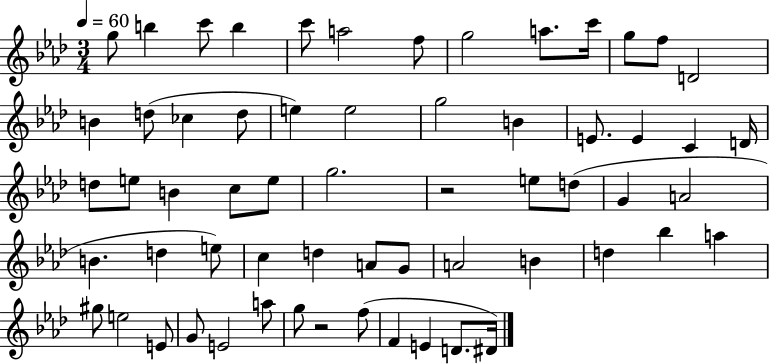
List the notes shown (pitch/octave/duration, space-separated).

G5/e B5/q C6/e B5/q C6/e A5/h F5/e G5/h A5/e. C6/s G5/e F5/e D4/h B4/q D5/e Cb5/q D5/e E5/q E5/h G5/h B4/q E4/e. E4/q C4/q D4/s D5/e E5/e B4/q C5/e E5/e G5/h. R/h E5/e D5/e G4/q A4/h B4/q. D5/q E5/e C5/q D5/q A4/e G4/e A4/h B4/q D5/q Bb5/q A5/q G#5/e E5/h E4/e G4/e E4/h A5/e G5/e R/h F5/e F4/q E4/q D4/e. D#4/s